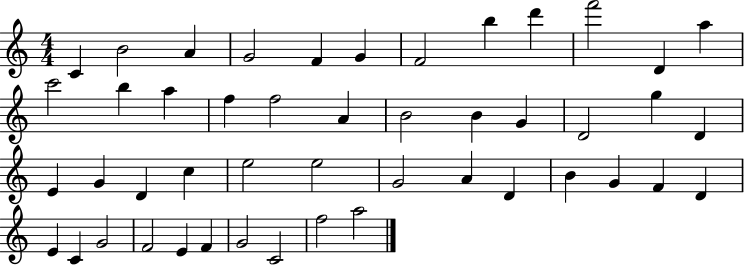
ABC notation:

X:1
T:
M:4/4
L:1/8
K:C
C2 B4 A2 | G4 F2 G2 | F4 b2 d'2 | f'4 D2 a2 |
c'4 b2 a2 | f2 f4 A2 | B4 B2 G2 | D4 g2 D2 |
E2 G2 D2 c2 | e4 e4 | G4 A2 D2 | B2 G2 F2 D2 |
E2 C2 G4 | F4 E2 F2 | G4 C4 | f4 a4 |]